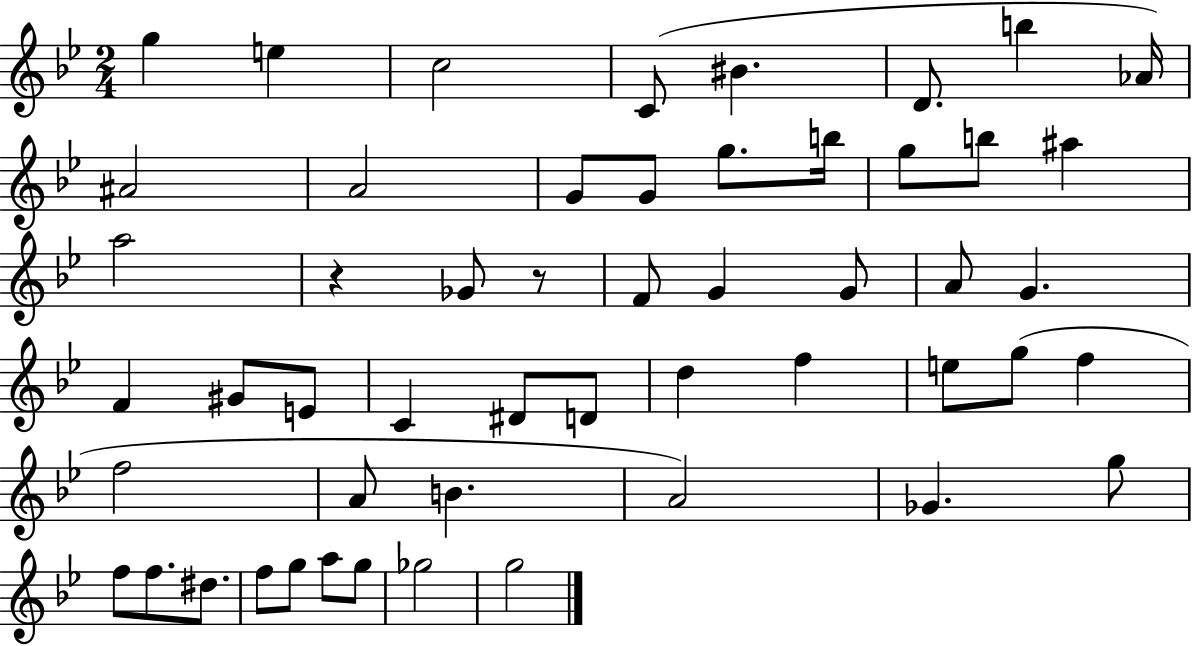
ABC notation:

X:1
T:
M:2/4
L:1/8
K:Bb
g2 =e2 | c4 | (C ^B3 | D3/2 =b2 _A/2) |
^A4 | A4 | G G g3/2 =b/2 | g =b ^a2 |
a4 | z2 _G z | F G2 G | A G3 |
F2 ^G =E | C2 ^D =D | d2 f2 | =e (g f2 |
f4 | A =B3 | A4) | _G3 =g |
f f3/2 ^d3/2 | f g a g | _g4 | g4 |]